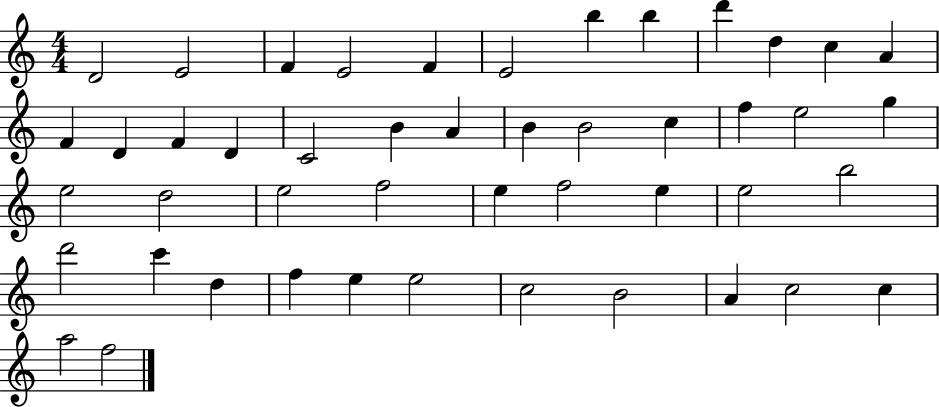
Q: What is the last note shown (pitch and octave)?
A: F5